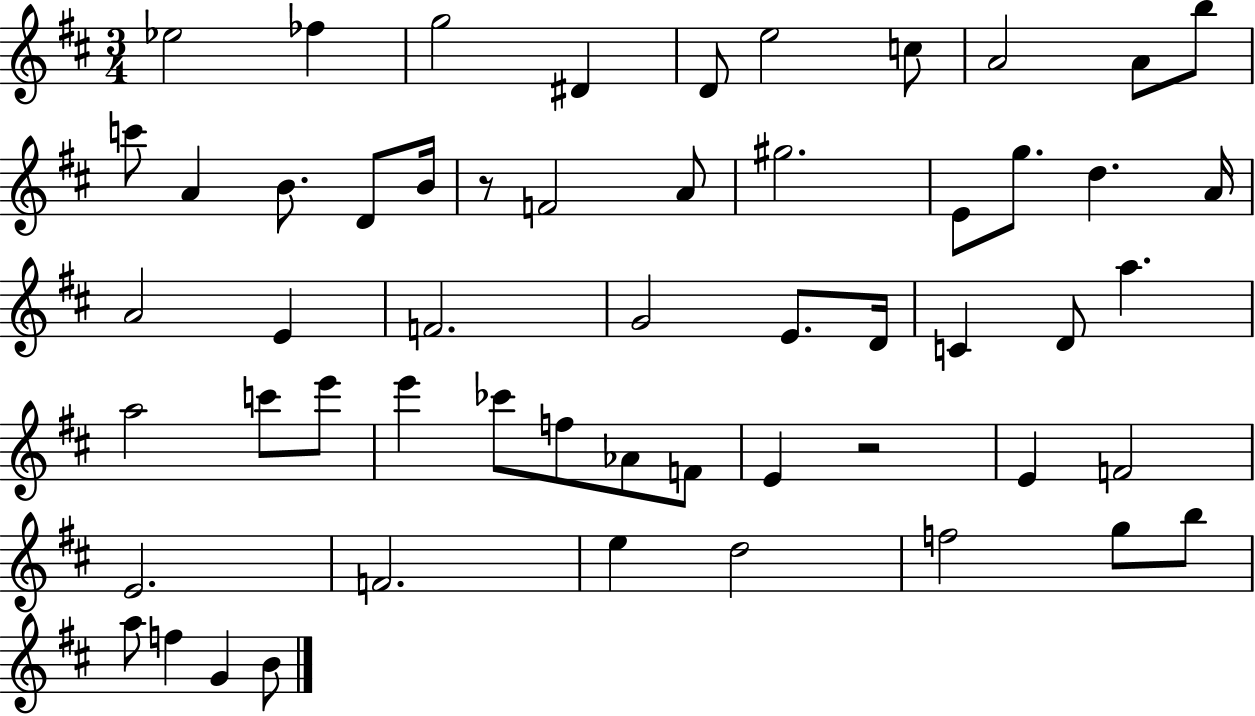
Eb5/h Fb5/q G5/h D#4/q D4/e E5/h C5/e A4/h A4/e B5/e C6/e A4/q B4/e. D4/e B4/s R/e F4/h A4/e G#5/h. E4/e G5/e. D5/q. A4/s A4/h E4/q F4/h. G4/h E4/e. D4/s C4/q D4/e A5/q. A5/h C6/e E6/e E6/q Cb6/e F5/e Ab4/e F4/e E4/q R/h E4/q F4/h E4/h. F4/h. E5/q D5/h F5/h G5/e B5/e A5/e F5/q G4/q B4/e